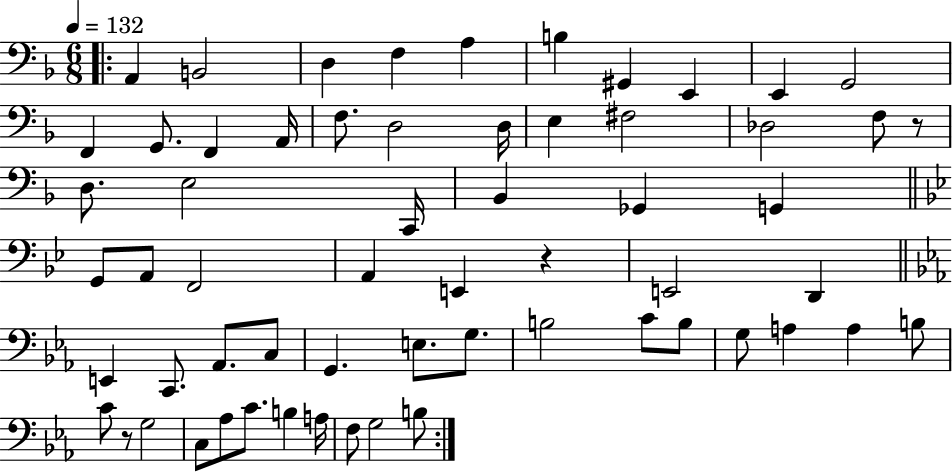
X:1
T:
M:6/8
L:1/8
Q:1/4=132
K:F clef=bass
|: A,,2 =B,,4 | D,2 F,2 A,2 | =B,2 ^G,,2 E,,2 | E,,2 G,,4 |
F,,2 G,,3/2 F,,2 A,,/2 | F,3/2 D,4 D,/2 | E,2 ^F,4 | _D,4 F, z |
D,3/2 E,4 C,,/2 | B,,2 _G,,2 =G,,2 ||
K:Gm clef=bass
G,, A,, F,,4 | A,,2 =E,,2 z2 | =E,,4 D,,2 ||
K:Eb clef=bass
=E,,2 C,,3/2 A,,3/2 C, | G,,3 =E,3/2 G,3/2 | =B,4 C =B, | G, =A,2 =A,2 =B, |
C z G,4 | C, A, C3/2 =B,2 =A,/2 | F, G,4 =B, :|